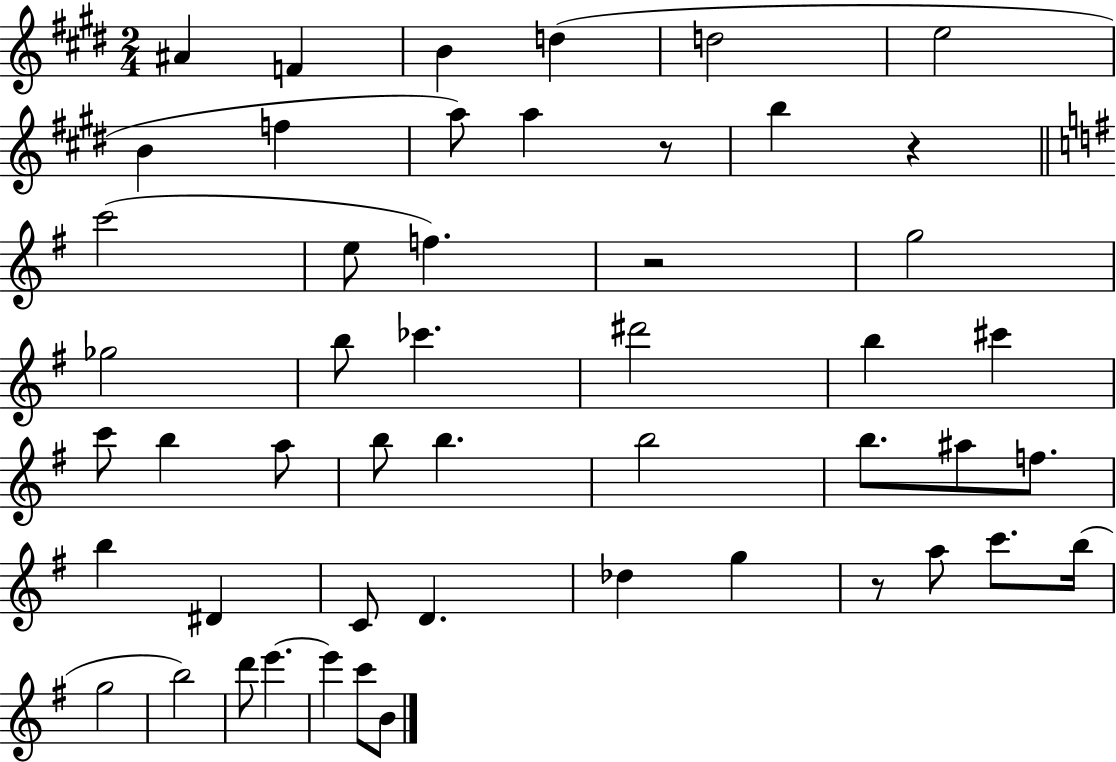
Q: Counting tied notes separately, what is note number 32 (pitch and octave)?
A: D#4